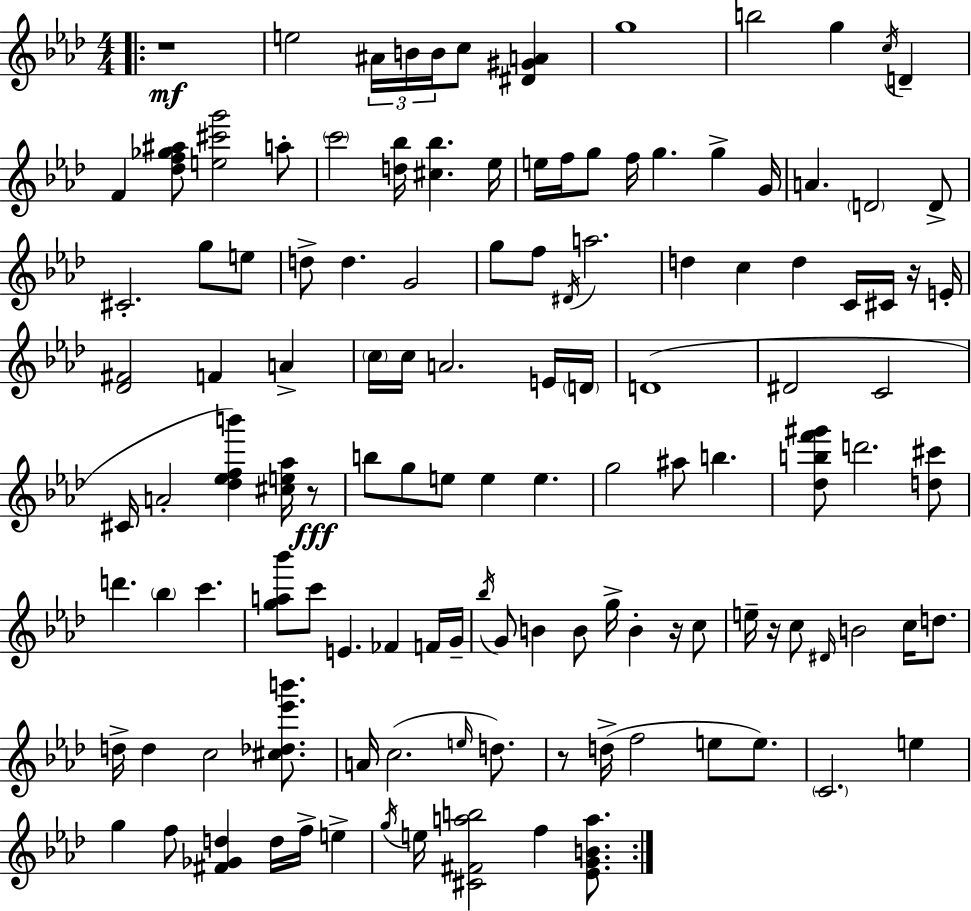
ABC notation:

X:1
T:
M:4/4
L:1/8
K:Ab
|: !mf!z8 | =e4 (3^A/2 =B/2 =B/2 c [^D^G=A]2 | g8 | =b4 g2 {/c/2} !tenuto!=D2 |
F2 [df_g^a] [=e^c'=g']4 .=a | c'4 [=db]/2 [^cb]3 e/2 | =e/2 f/2 g f/2 g3 !accent!g2 G/2 | =A3 =D4 !accent!=D |
.^C6 g =e | !accent!=d =d3 G4 | g f {/^D/2} =a6 | =d2 c2 =d2 C/2 ^C/2 z/2 .=E/2 |
[D^F]4 =F2 !accent!=A2 | c/2 c/2 =A6 =E/2 =D/2 | (=D8 | ^D4 C4 |
^C/2 .=A4 [def=b']2) [^c=e_a]/2 !fff!z | =b g =e =e2 =e3 | g4 ^a =b3 | [d=bf'^g'] =d'6 [=d^c'] |
=d'3 b2 c'3 | [g=ab'] c' =E3 _F2 =F/2 !tenuto!G/2 | {/b/2} G =B2 =B !accent!g/2 .=B2 z/2 c | !tenuto!=e/2 z/2 c {^D/2} =B4 c/2 =d3/2 |
!accent!=d/2 =d2 c4 [^c_de'=b']3/2 | =A/2 (c6 {=e/2} =d3/2) | z (!accent!=d/2 f4 =e =e3/2) | C6 =e2 |
g2 f [^F_G=d]2 =d/2 !accent!=f/2 !accent!=e2 | {/g/2} =e/2 [^C^F=a=b]4 =f2 [_EG=B=a]3/2 :|